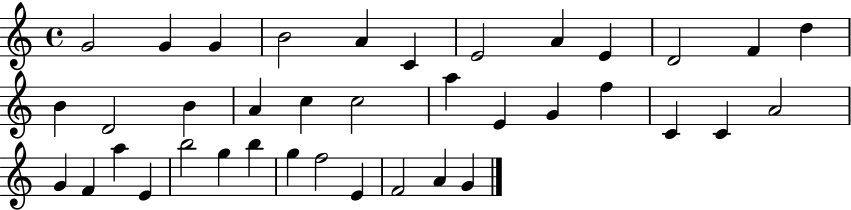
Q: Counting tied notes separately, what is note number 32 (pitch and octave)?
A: B5